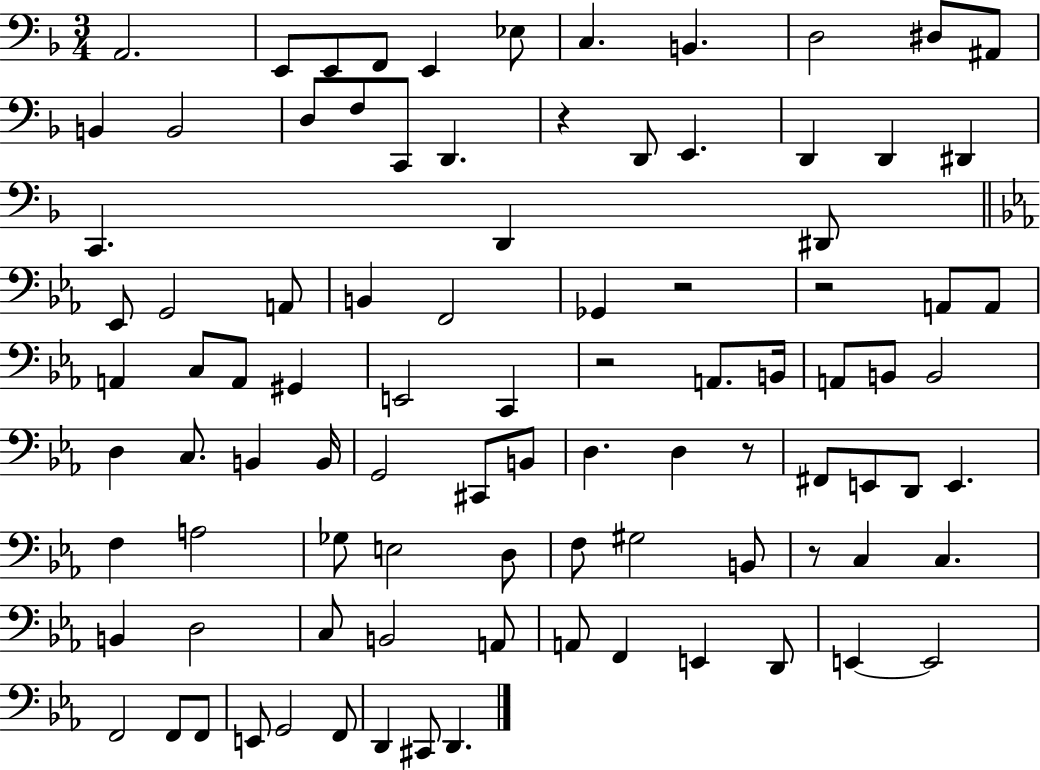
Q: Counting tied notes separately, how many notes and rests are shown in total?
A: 93